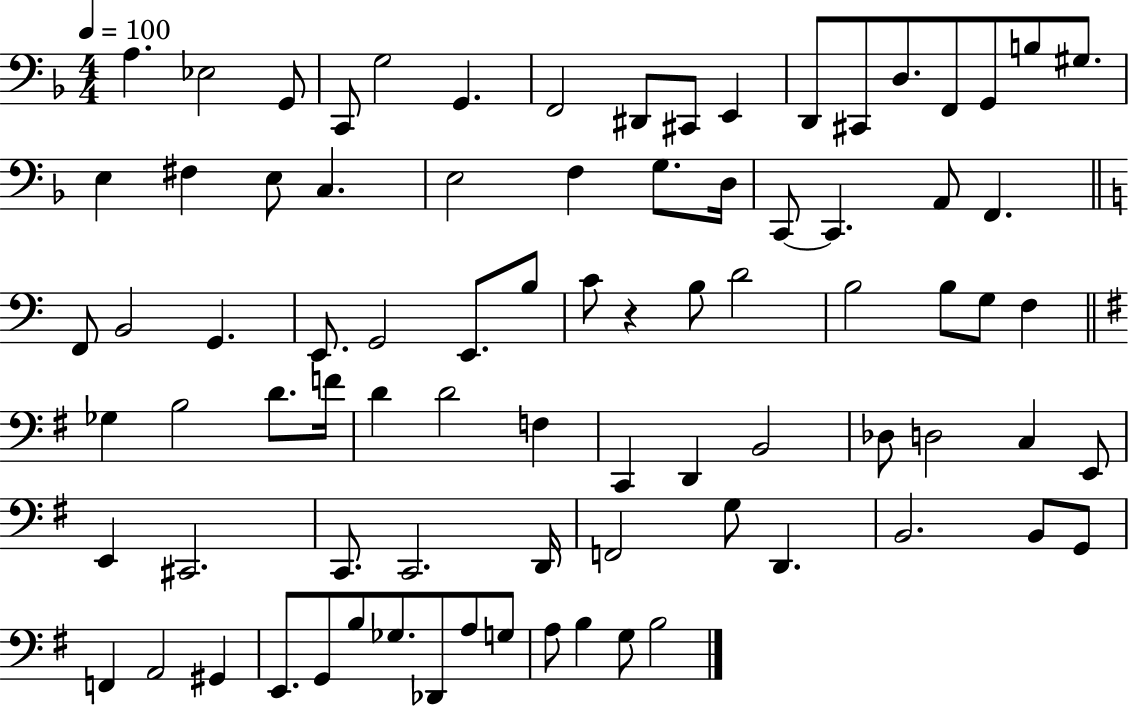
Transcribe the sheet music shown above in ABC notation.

X:1
T:
M:4/4
L:1/8
Q:1/4=100
K:F clef=bass
A,3 _E,4 G,, | C,, G,4 G,,3 | F,,4 ^D,, ^C,, E,,2 | D,, ^C,, D,3/2 F,, G,, =B, ^G,3/2 |
E,2 ^F,2 E, C,3 | E,4 F,2 G,3/2 D,/2 | C,,- C,,3 A,, F,,3 ||
K:C clef=bass
F,, B,,4 G,,3 | E,,3/2 G,,4 E,,3/2 B, | C z2 B, D4 | B,4 B, G, F,2 ||
K:Em clef=bass
_G,2 B,4 D3/2 =F/2 | D2 D4 =F,2 | C,,2 D,,2 B,,4 | _D, =D,4 C,2 E,, |
E,,2 ^C,,6 | C,,3/2 C,,6 D,,/2 | =F,,4 G, D,,3 | B,,6 B,, G,, |
=F,,2 A,,4 ^G,,2 | E,,3/2 G,, B, _G,3/2 _D,, A, =G, | A, B,2 G, B,4 |]